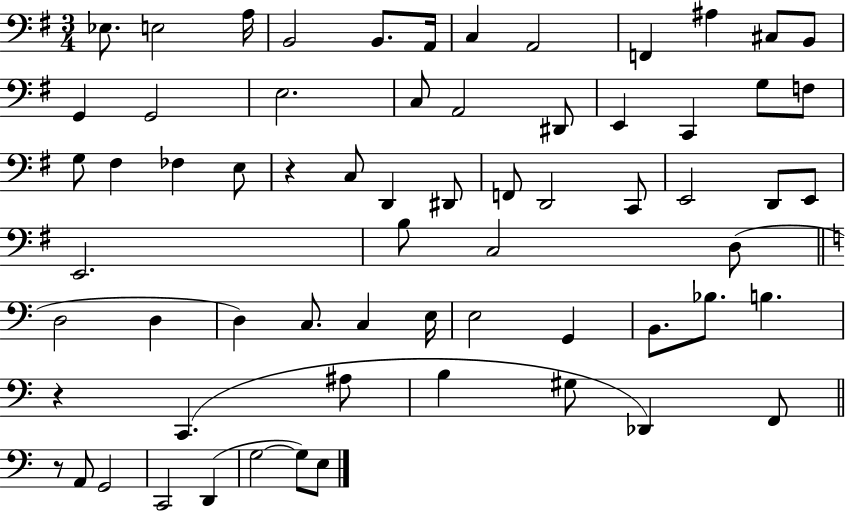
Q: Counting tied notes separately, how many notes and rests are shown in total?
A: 66